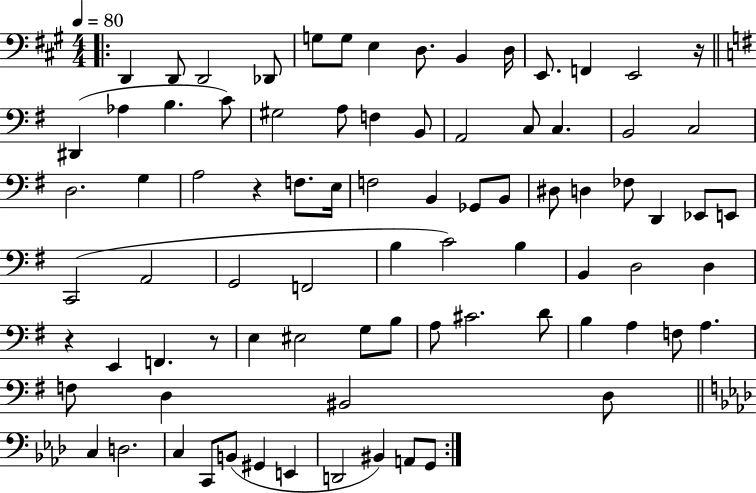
X:1
T:
M:4/4
L:1/8
Q:1/4=80
K:A clef=bass
|: D,,2 D,, D,,4 _D,, | =G, =G, E,2 D,3/2 B,,2 D,/2 | E,,3/2 =F,,2 E,,4 z/2 ||
K:G clef=bass
(^D,,2 _A,2 B,3 C) | ^G,4 A, =F,2 B,, | A,,4 C, C,3 | B,,4 C,4 |
D,6 G,2 | A,4 z2 =F,3/2 E,/2 | =F,4 B,,2 _G,, B,, | ^D, =D,2 _F, =D,,2 _E,, =E,, |
(C,,4 A,,4 | G,,4 =F,,4 | B,2 C4) B,2 | B,,2 D,4 D,2 |
z2 E,,2 =F,,3 z | E,2 ^E,4 G, B, | A, ^C6 D | B,2 A,2 =F, A,3 |
=F, D,2 ^B,,4 D, ||
K:Ab clef=bass
C,2 =D,6 | C,2 C,, (=B,, ^G,,2 =E,,2 | =D,,4 ^B,,2) =A,, G,, :|